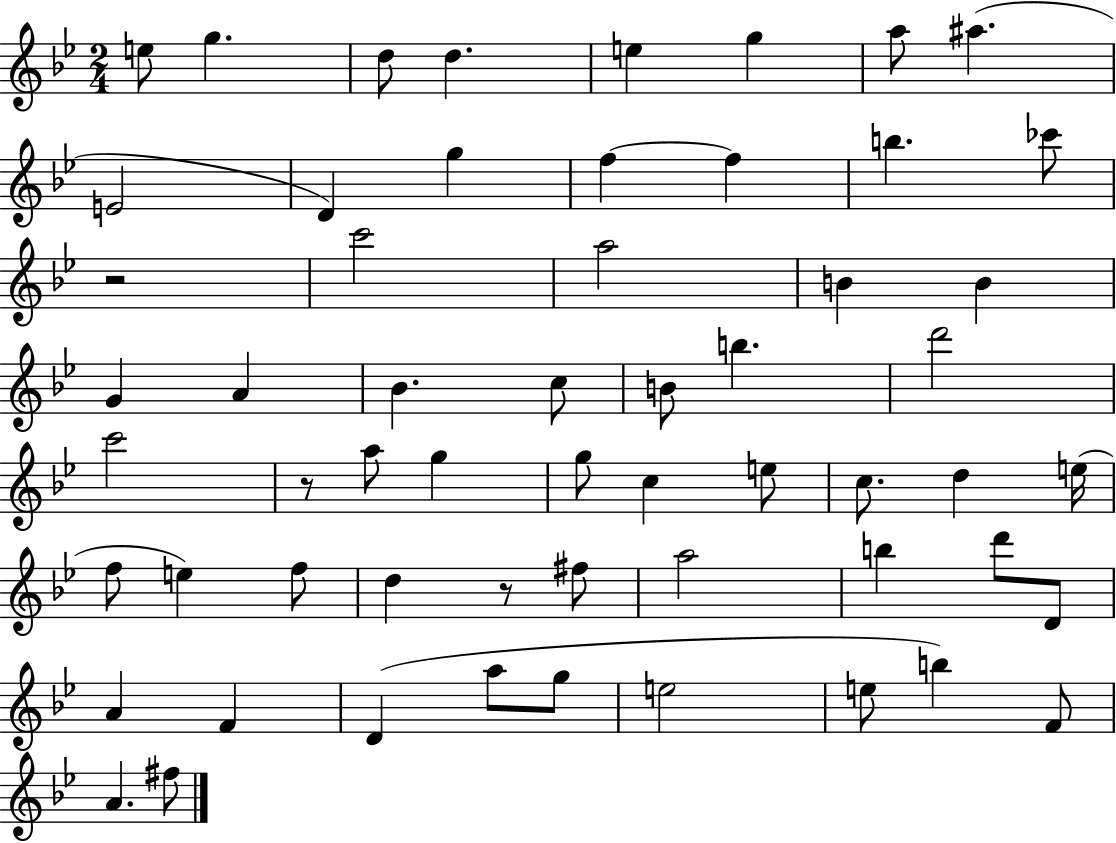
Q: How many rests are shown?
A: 3